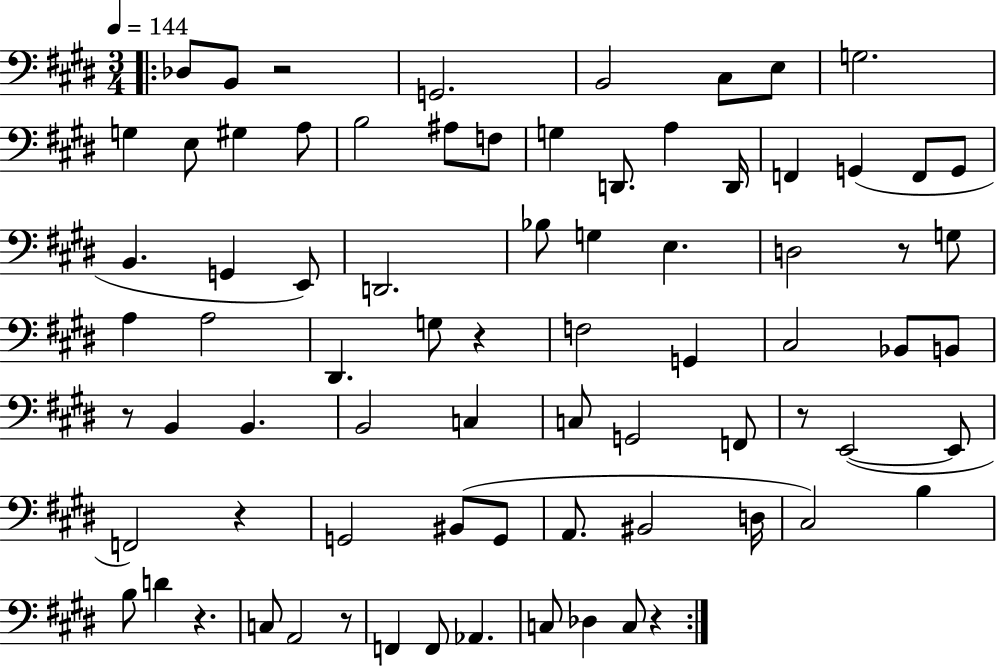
X:1
T:
M:3/4
L:1/8
Q:1/4=144
K:E clef=bass
|: _D, B,, z4 | =G,,6 | B,,4 C, E, | =G,6 |
=G,2 E, ^G,2 A, | B,4 ^A, =F, | =G,2 =D,,3/2 A,2 =D,,/2 | =F,,2 (=G,,2 =F,, =G,, |
B,,3 =G,,2 E,,) | =D,,6 | _B, =G,2 E,3 | =D,4 z =G, |
A,2 A,4 | D,,3 =G, z2 | =F,4 =G,,2 | C,4 _B,, =B,, |
z B,,2 B,,3 | B,,4 =C,2 | =C, =G,,4 =F,, | z (E,,4- E,, |
=F,,4) z2 | =G,,4 (^B,, =G,, | A,,3/2 ^B,,4 =D,/2 | C,4) B,2 |
B, =D2 z3 | =C, A,,4 z | =F,,2 =F,, _A,,3 | =C, _D,2 =C, z2 :|